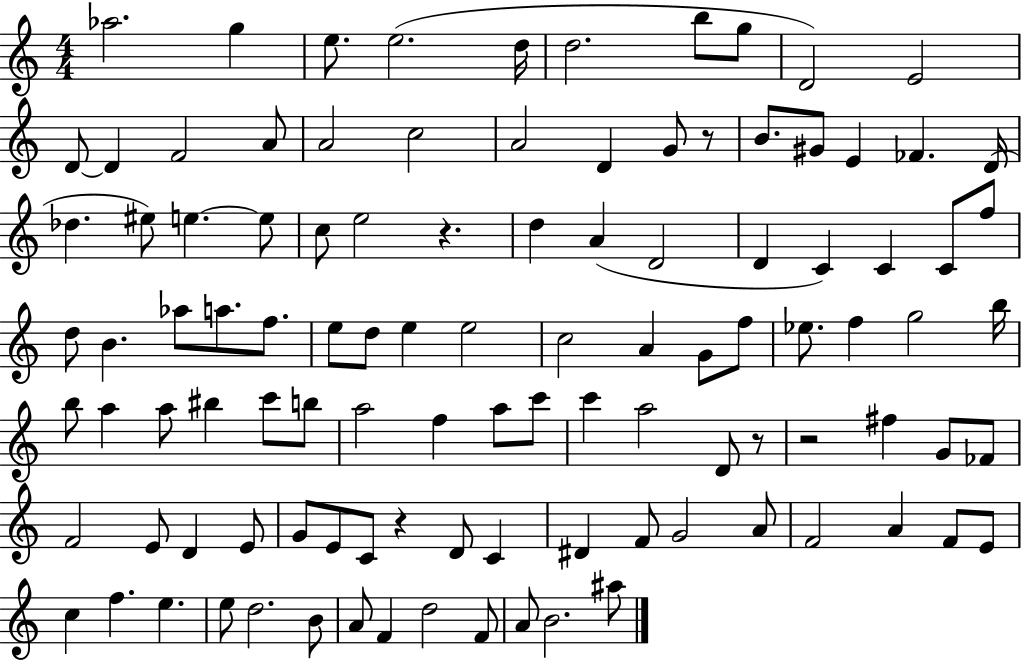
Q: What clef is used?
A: treble